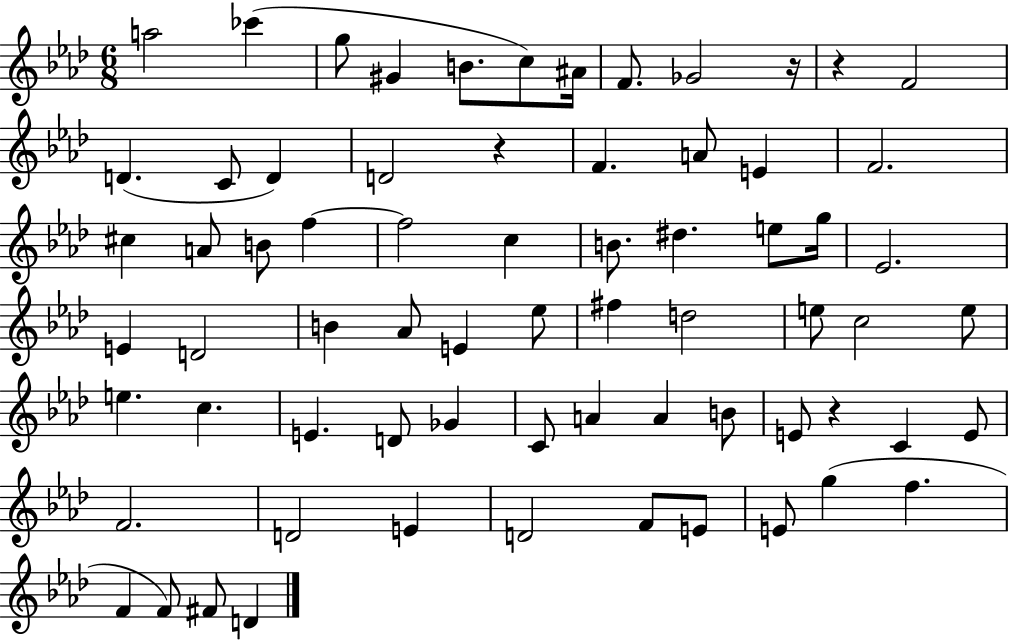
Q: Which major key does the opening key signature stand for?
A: Ab major